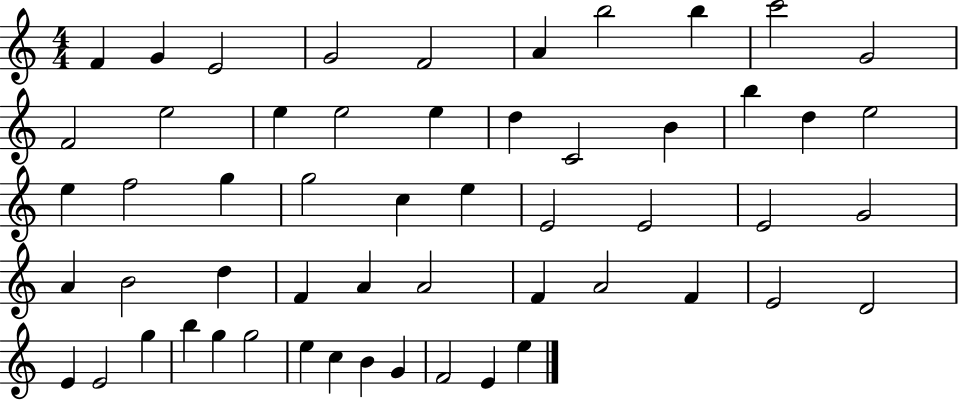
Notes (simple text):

F4/q G4/q E4/h G4/h F4/h A4/q B5/h B5/q C6/h G4/h F4/h E5/h E5/q E5/h E5/q D5/q C4/h B4/q B5/q D5/q E5/h E5/q F5/h G5/q G5/h C5/q E5/q E4/h E4/h E4/h G4/h A4/q B4/h D5/q F4/q A4/q A4/h F4/q A4/h F4/q E4/h D4/h E4/q E4/h G5/q B5/q G5/q G5/h E5/q C5/q B4/q G4/q F4/h E4/q E5/q